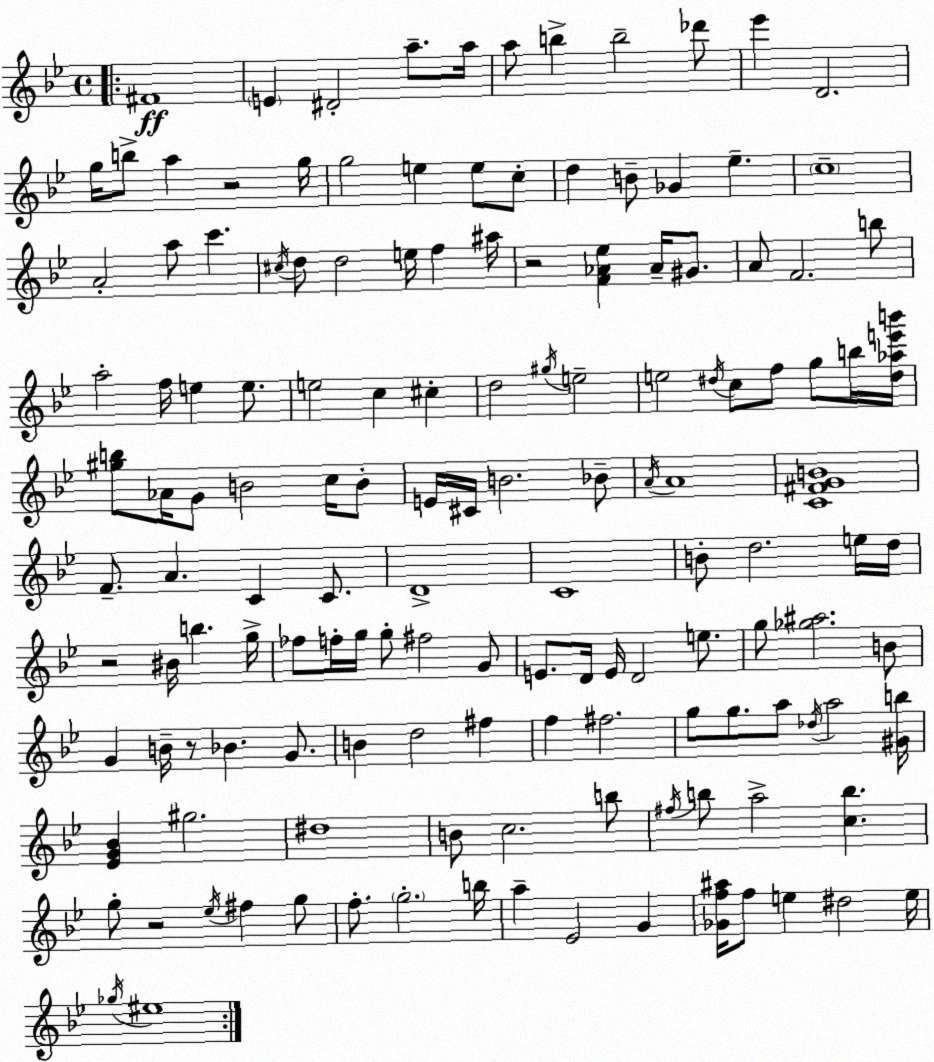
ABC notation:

X:1
T:
M:C
L:1/8
K:Bb
|: !ff!^F8 | =E2 .^D4 !tenuto!a3/2 a/2 | a !accent!=b2 !tenuto!=b4 _d' | e'2 D6 |
g/2 !accent!=b a2 z4 g/2 | g4 =e2 =e .c | d2 !tenuto!=B _G2 !tenuto!e3 | !tenuto!c8 |
.A4 a c'3 | {/^c/2} d d4 =e/2 f2 ^a/2 | z4 [F_Ae]2 !tenuto!_A/2 ^G3/2 | A F6 =b |
.a4 f/2 =e2 =e3/2 | =e4 c2 .^c2 | d4 {/^g/2} !tenuto!=e4 | =e4 {/^d/2} c f g =b/2 [^d_a=e'=b']/2 |
[^g=b] _A/2 =G =B4 c/2 .=B | =E/2 ^C/2 =B6 !tenuto!_B | {/A/2} A8 | [C^FG=B]8 |
!tenuto!F3/2 A3 C2 C3/2 | !accent!D8 | C8 | .=B d6 =e/2 d/2 |
z4 ^B/2 =b3 !accent!g/2 | _f .=f/2 g/2 .g ^f4 G | =E3/2 D/2 =E/2 D4 =e3/2 | g [_g^a]6 =B |
G2 !tenuto!=B/2 z _B3 G3/2 | =B2 d4 ^f2 | f2 ^f6 | g g3/2 a {/_d/2} a4 [^G=b]/2 |
[EGB]2 ^g6 | ^d8 | =B c6 =b | {/^f/2} =b !accent!a4 [c=b]3 |
.g z4 {/e/2} ^f2 g | .f3/2 .g6 =b/2 | !tenuto!a2 E4 G2 | [_Gf^a]/2 f =e2 ^d4 =e/2 |
{/_g/2} ^e8 :|